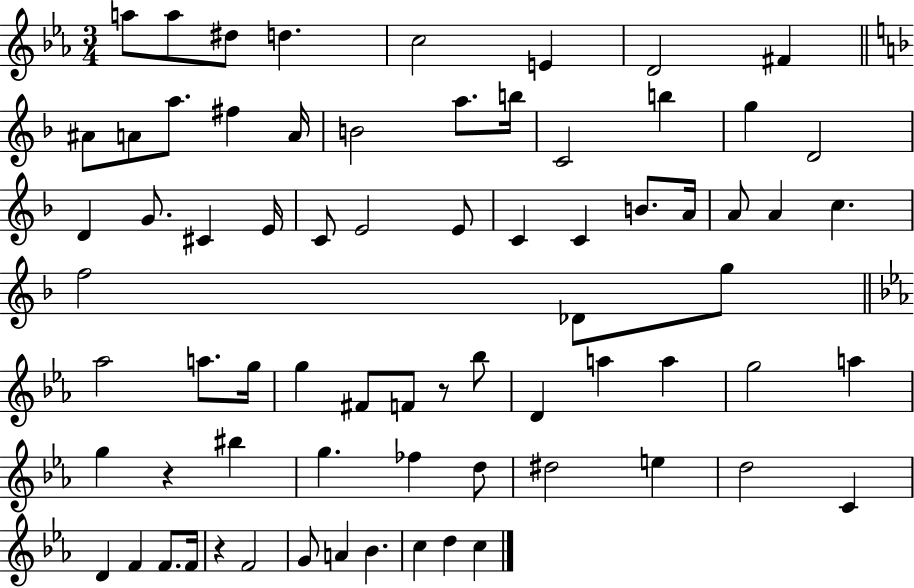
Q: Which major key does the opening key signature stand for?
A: Eb major